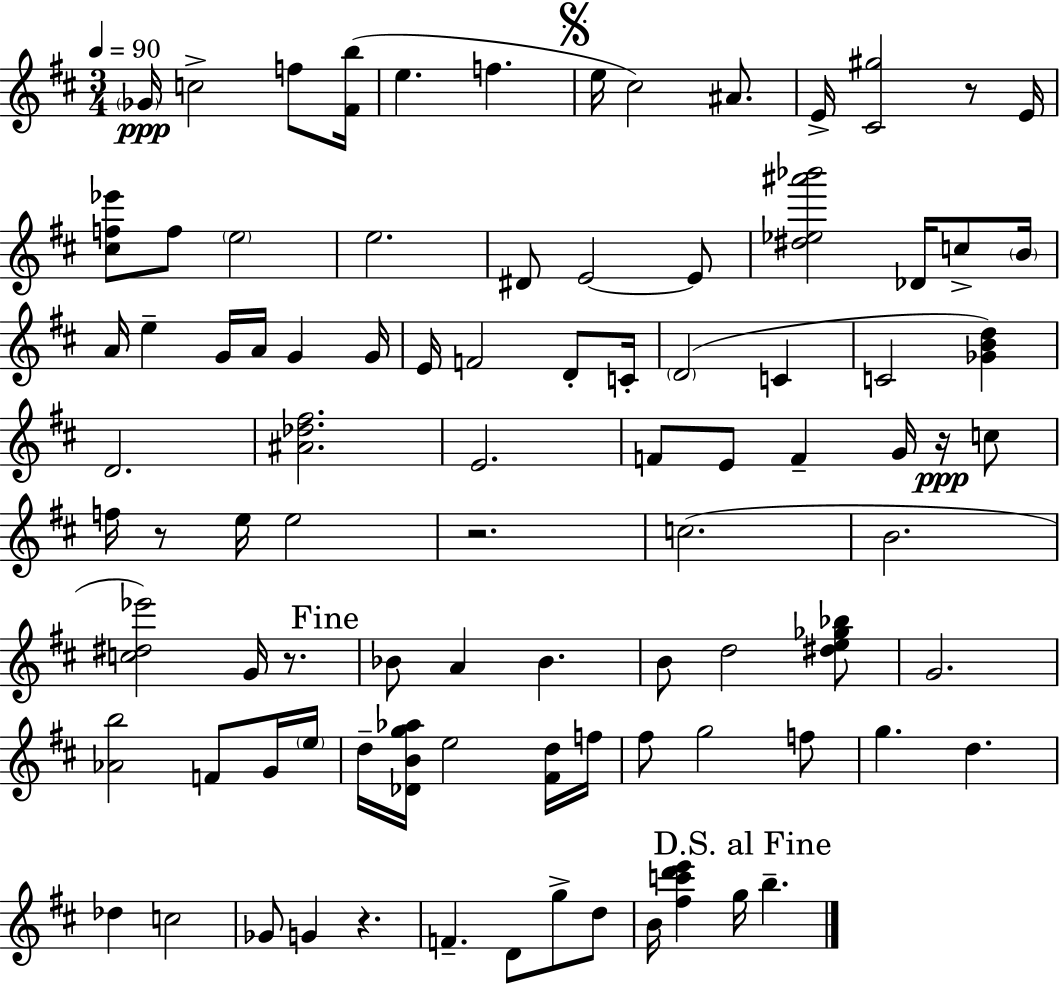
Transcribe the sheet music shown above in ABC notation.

X:1
T:
M:3/4
L:1/8
Q:1/4=90
K:D
!ppp!_G/2 !accent!=c4 =f ([^Fb]/2 | e3 =f3 !segno!| e/2 c4) ^A3/2 | !accent!E/2 [C^g]4 z E/2 |
[c=f_e'] =f =e4 | e6 | ^D E4- E | [^d_e^a'_b']4 _D/2 !accent!=c =B/2 |
A/2 !tenuto!e2 G/2 A/2 G2 G/2 | E/2 =F4 .D .=C/2 | (D4 =C2 | =C4 [_GBd]2) |
D6 | [^A_df]6 | E6 | =F E !tenuto!=F2 G/2 !ppp!z/2 =c |
=f/2 z e/2 e4 | z6 | (=c6 | B6 |
[=c^d_e']4) G/2 z3/2 "^Fine"| _B A2 _B3 | B d4 [^de_g_b] | G6 |
[_Ab]4 =F G/2 e/2 | !tenuto!d/2 [_DBg_a]/2 e4 [F=d]/2 =f/2 | f g4 =f | g3 d3 |
_d2 =c4 | _G =G2 z3 | !tenuto!=F3 D !accent!g d | B/2 [f=c'd'e']2 g/2 !tenuto!b3 "^D.S. al Fine"|]